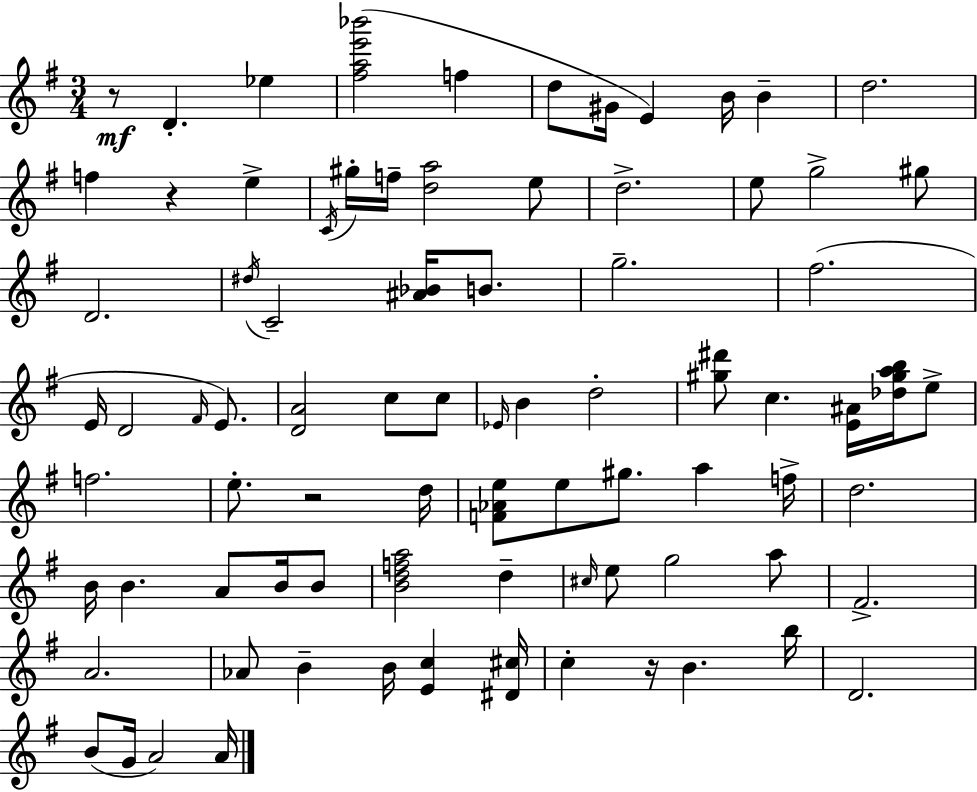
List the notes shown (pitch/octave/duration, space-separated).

R/e D4/q. Eb5/q [F#5,A5,E6,Bb6]/h F5/q D5/e G#4/s E4/q B4/s B4/q D5/h. F5/q R/q E5/q {C4/s} G#5/s F5/s [D5,A5]/h E5/e D5/h. E5/e G5/h G#5/e D4/h. {D#5/s} C4/h [A#4,Bb4]/s B4/e. G5/h. F#5/h. E4/s D4/h {F#4/s} E4/e. [D4,A4]/h C5/e C5/e {Eb4/s} B4/q D5/h [G#5,D#6]/e C5/q. [E4,A#4]/s [Db5,G#5,A5,B5]/s E5/e F5/h. E5/e. R/h D5/s [F4,Ab4,E5]/e E5/e G#5/e. A5/q F5/s D5/h. B4/s B4/q. A4/e B4/s B4/e [B4,D5,F5,A5]/h D5/q {C#5/s} E5/e G5/h A5/e F#4/h. A4/h. Ab4/e B4/q B4/s [E4,C5]/q [D#4,C#5]/s C5/q R/s B4/q. B5/s D4/h. B4/e G4/s A4/h A4/s